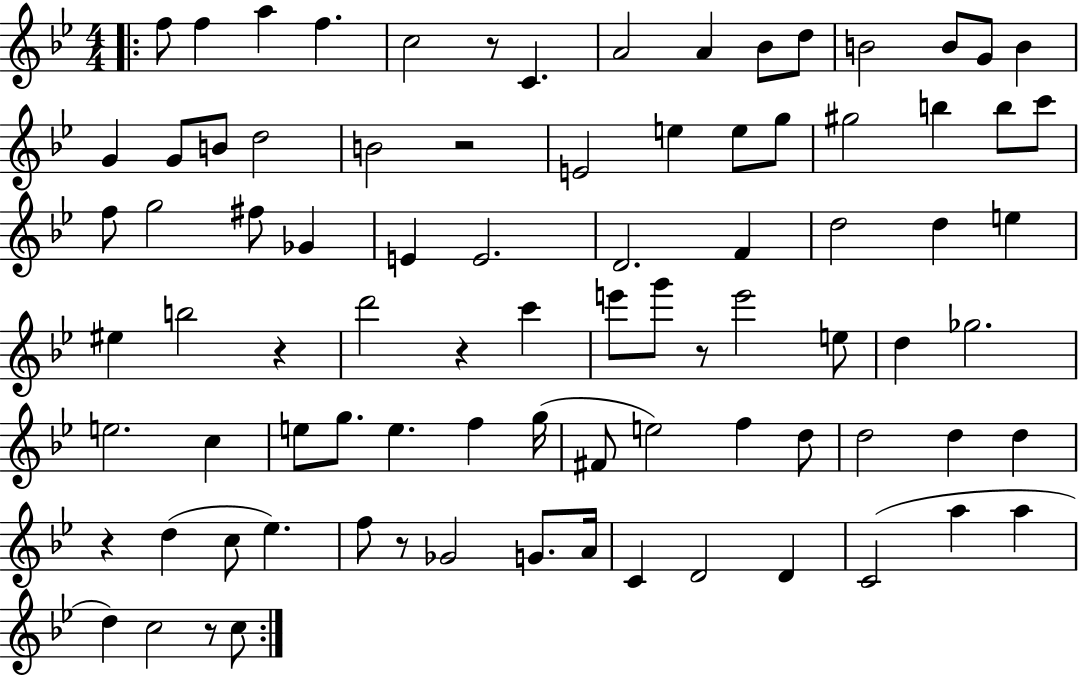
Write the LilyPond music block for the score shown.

{
  \clef treble
  \numericTimeSignature
  \time 4/4
  \key bes \major
  \repeat volta 2 { \bar ".|:" f''8 f''4 a''4 f''4. | c''2 r8 c'4. | a'2 a'4 bes'8 d''8 | b'2 b'8 g'8 b'4 | \break g'4 g'8 b'8 d''2 | b'2 r2 | e'2 e''4 e''8 g''8 | gis''2 b''4 b''8 c'''8 | \break f''8 g''2 fis''8 ges'4 | e'4 e'2. | d'2. f'4 | d''2 d''4 e''4 | \break eis''4 b''2 r4 | d'''2 r4 c'''4 | e'''8 g'''8 r8 e'''2 e''8 | d''4 ges''2. | \break e''2. c''4 | e''8 g''8. e''4. f''4 g''16( | fis'8 e''2) f''4 d''8 | d''2 d''4 d''4 | \break r4 d''4( c''8 ees''4.) | f''8 r8 ges'2 g'8. a'16 | c'4 d'2 d'4 | c'2( a''4 a''4 | \break d''4) c''2 r8 c''8 | }
}